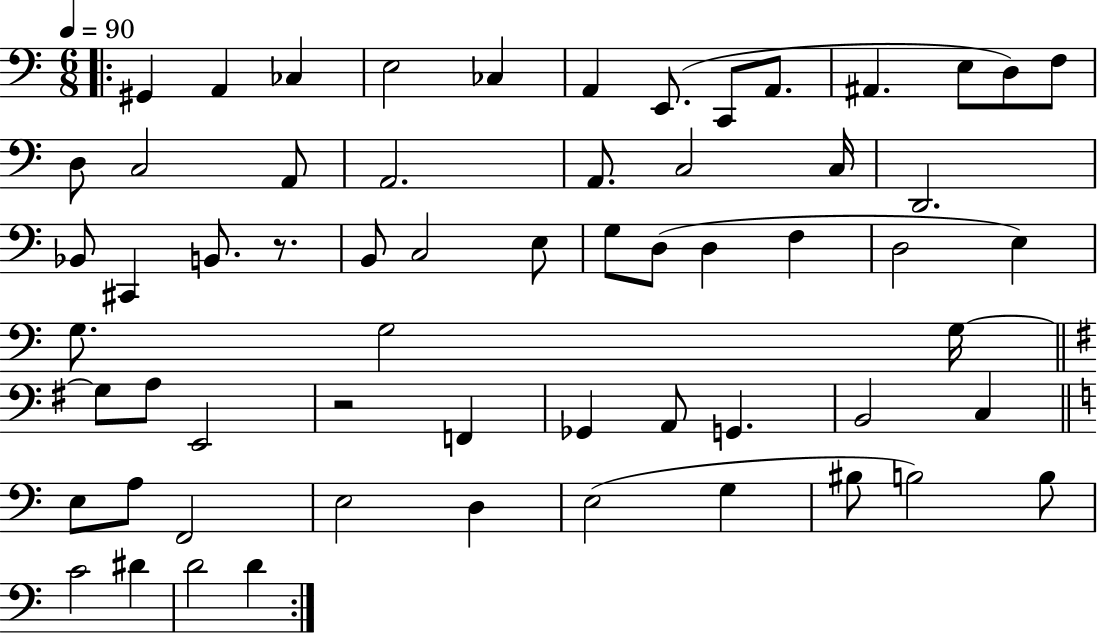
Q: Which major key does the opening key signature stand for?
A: C major